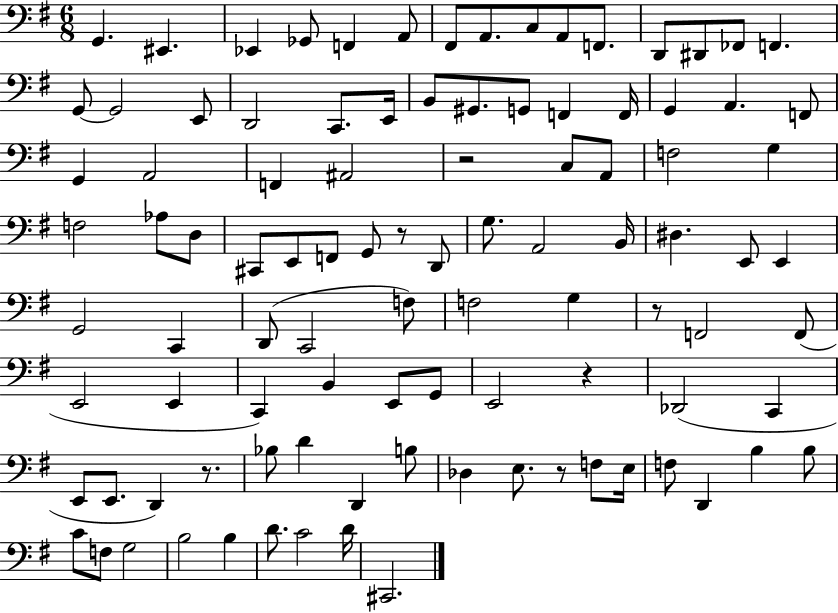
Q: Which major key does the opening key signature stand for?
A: G major